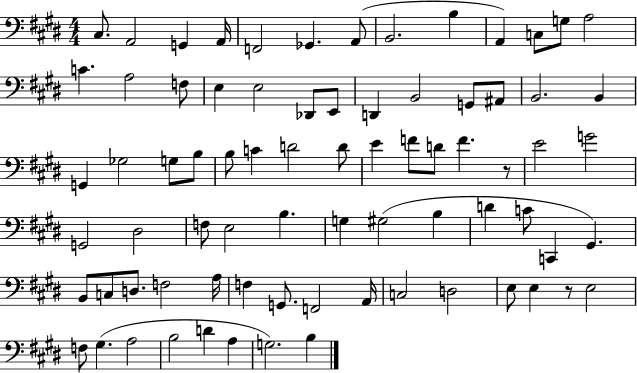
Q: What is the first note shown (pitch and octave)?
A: C#3